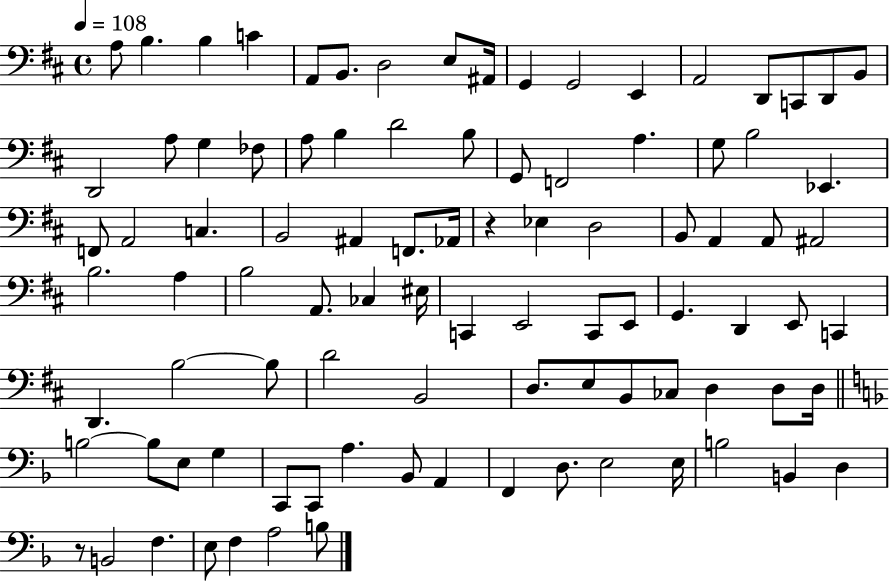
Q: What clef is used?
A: bass